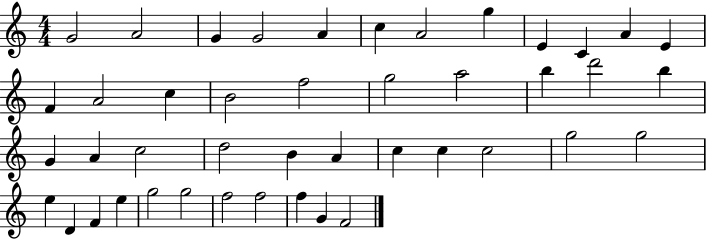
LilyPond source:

{
  \clef treble
  \numericTimeSignature
  \time 4/4
  \key c \major
  g'2 a'2 | g'4 g'2 a'4 | c''4 a'2 g''4 | e'4 c'4 a'4 e'4 | \break f'4 a'2 c''4 | b'2 f''2 | g''2 a''2 | b''4 d'''2 b''4 | \break g'4 a'4 c''2 | d''2 b'4 a'4 | c''4 c''4 c''2 | g''2 g''2 | \break e''4 d'4 f'4 e''4 | g''2 g''2 | f''2 f''2 | f''4 g'4 f'2 | \break \bar "|."
}